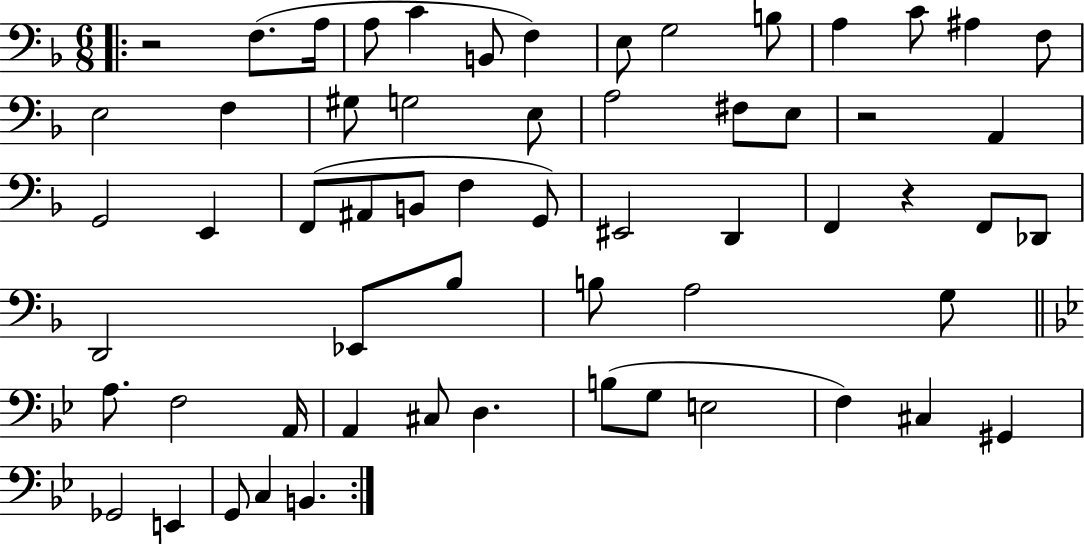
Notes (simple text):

R/h F3/e. A3/s A3/e C4/q B2/e F3/q E3/e G3/h B3/e A3/q C4/e A#3/q F3/e E3/h F3/q G#3/e G3/h E3/e A3/h F#3/e E3/e R/h A2/q G2/h E2/q F2/e A#2/e B2/e F3/q G2/e E#2/h D2/q F2/q R/q F2/e Db2/e D2/h Eb2/e Bb3/e B3/e A3/h G3/e A3/e. F3/h A2/s A2/q C#3/e D3/q. B3/e G3/e E3/h F3/q C#3/q G#2/q Gb2/h E2/q G2/e C3/q B2/q.